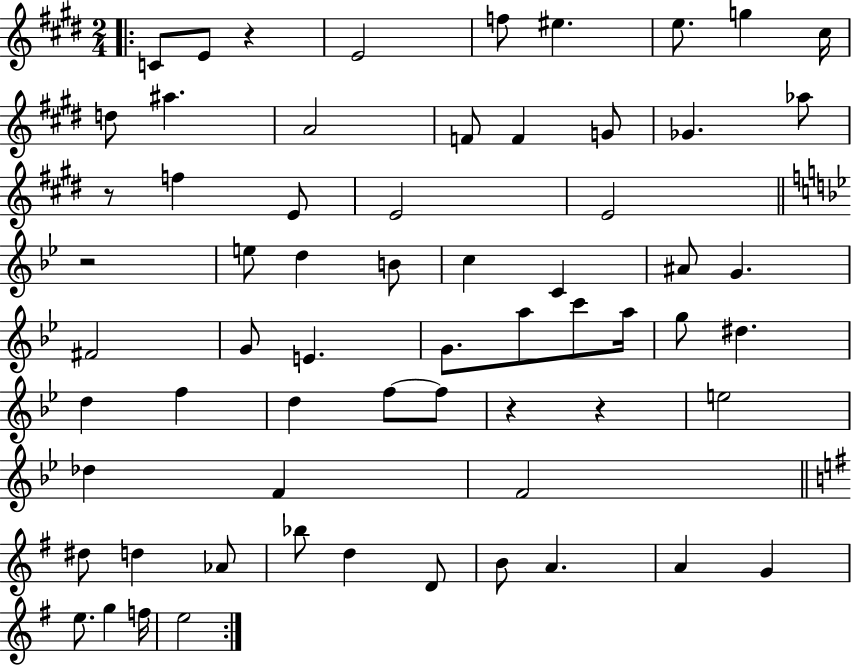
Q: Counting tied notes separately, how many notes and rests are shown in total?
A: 64